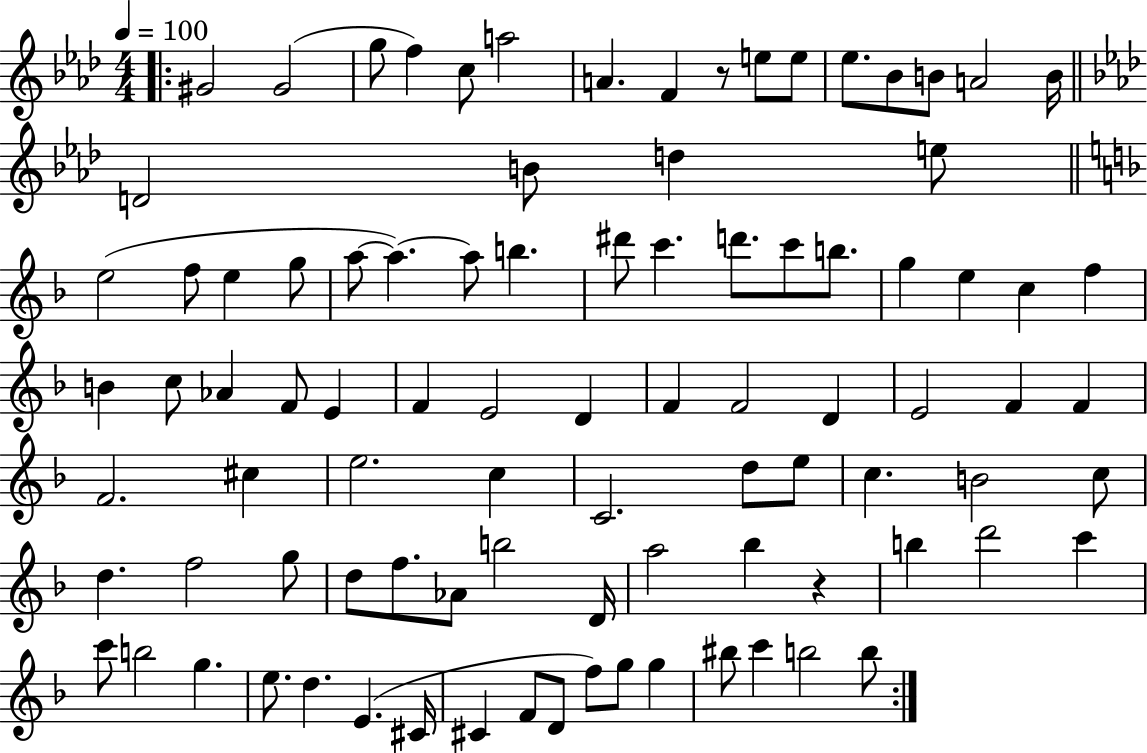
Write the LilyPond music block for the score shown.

{
  \clef treble
  \numericTimeSignature
  \time 4/4
  \key aes \major
  \tempo 4 = 100
  \repeat volta 2 { \bar ".|:" gis'2 gis'2( | g''8 f''4) c''8 a''2 | a'4. f'4 r8 e''8 e''8 | ees''8. bes'8 b'8 a'2 b'16 | \break \bar "||" \break \key aes \major d'2 b'8 d''4 e''8 | \bar "||" \break \key d \minor e''2( f''8 e''4 g''8 | a''8~ a''4.~) a''8 b''4. | dis'''8 c'''4. d'''8. c'''8 b''8. | g''4 e''4 c''4 f''4 | \break b'4 c''8 aes'4 f'8 e'4 | f'4 e'2 d'4 | f'4 f'2 d'4 | e'2 f'4 f'4 | \break f'2. cis''4 | e''2. c''4 | c'2. d''8 e''8 | c''4. b'2 c''8 | \break d''4. f''2 g''8 | d''8 f''8. aes'8 b''2 d'16 | a''2 bes''4 r4 | b''4 d'''2 c'''4 | \break c'''8 b''2 g''4. | e''8. d''4. e'4.( cis'16 | cis'4 f'8 d'8 f''8) g''8 g''4 | bis''8 c'''4 b''2 b''8 | \break }
}